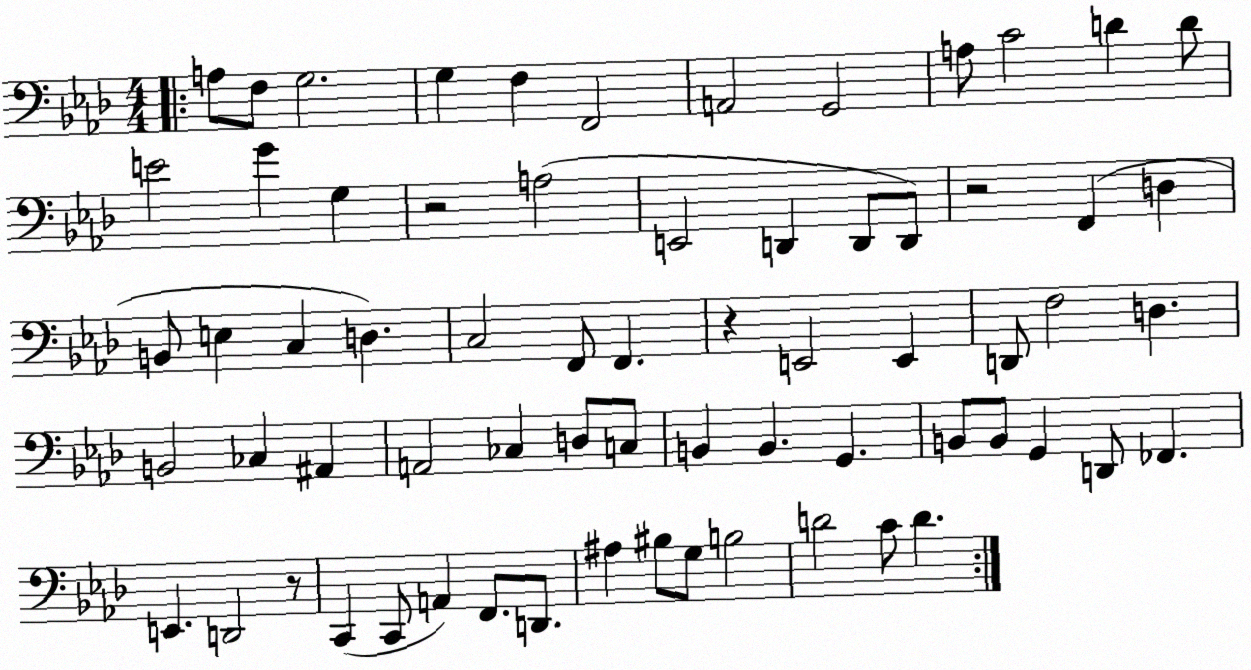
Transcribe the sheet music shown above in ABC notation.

X:1
T:
M:4/4
L:1/8
K:Ab clef=bass
|: =A, F, G,6 | G,2 F,2 F,,4 | =A,,4 G,,4 | =A, C4 =D2 =D |
=E4 G2 G,2 | z4 (=A,4 | =E,,4 =D,,2 =D,, =D,,) | z4 (F,,2 =D,2 |
=B,, =E,2 C,2 =D,3) | C,4 F,, F,,3 | z2 =E,,4 =E,,2 | =D,, F,4 =D,3 |
=B,,4 _C,2 ^A,,2 | =A,,4 _C,2 =D, =C, | =B,,2 =B,,3 G,,3 | =B,, =B,, G,,2 =D,, _F,,3 |
=E,,3 =D,,4 z | (C,,2 C,, =A,,2) F,,3/2 =D,,3/2 | ^A,2 ^B, G, =B,4 | =D4 C =D3 :|